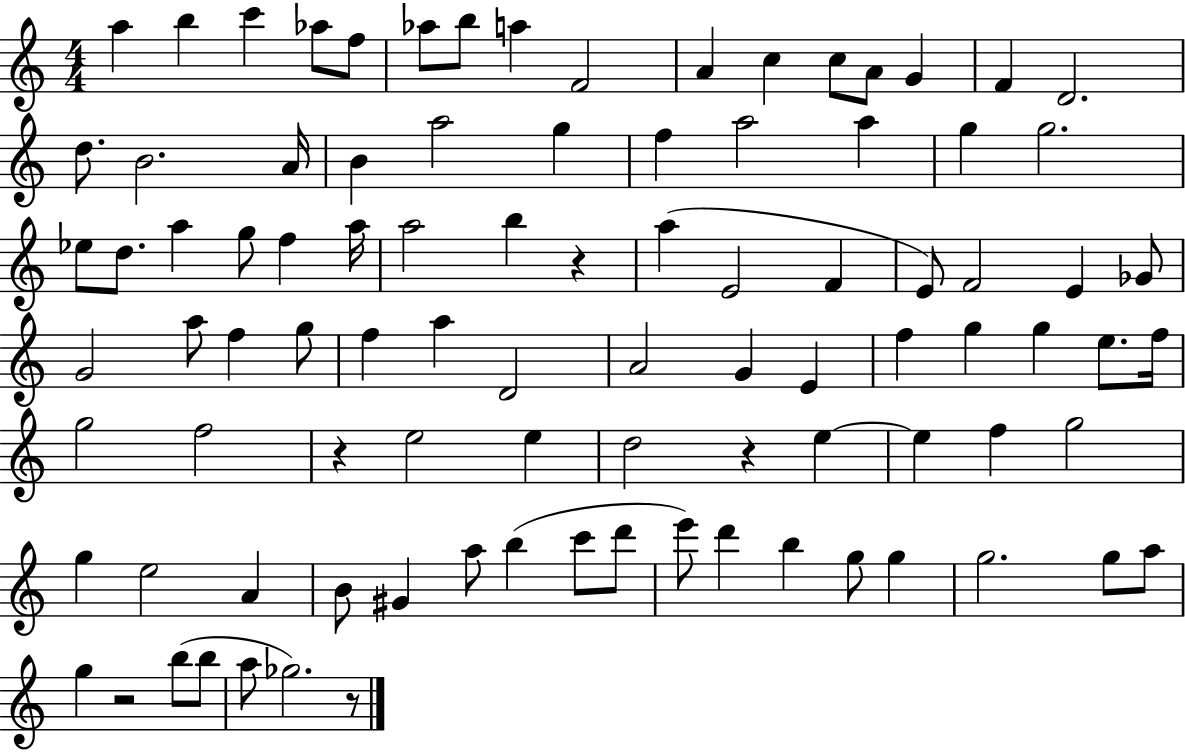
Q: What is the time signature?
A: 4/4